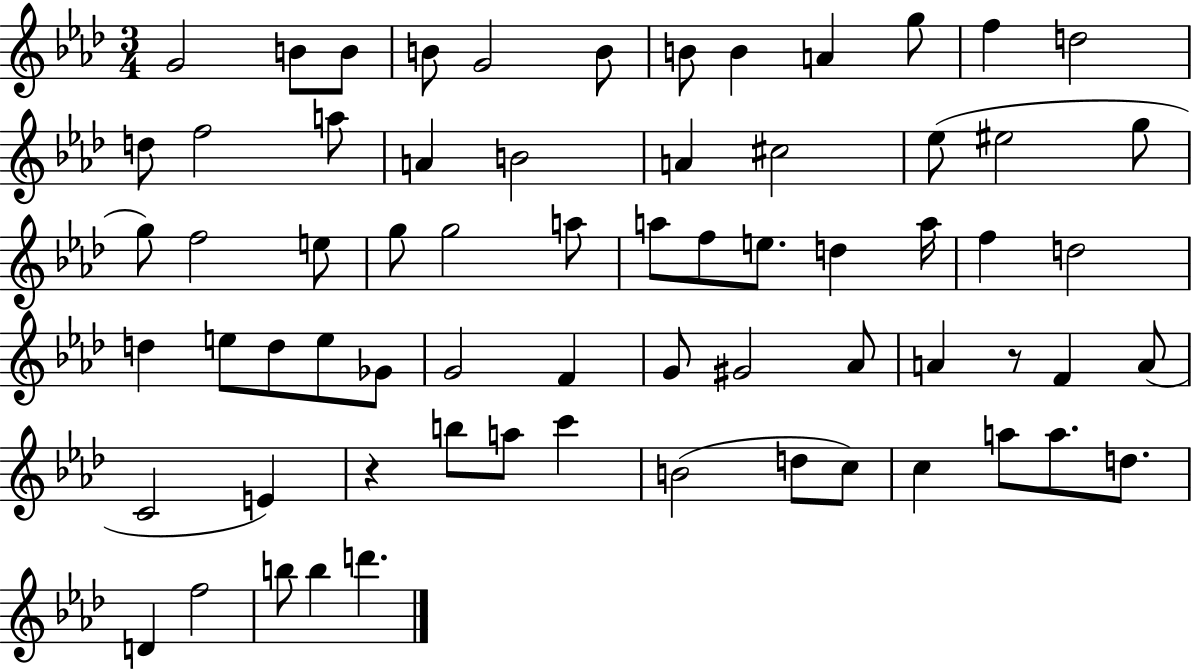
G4/h B4/e B4/e B4/e G4/h B4/e B4/e B4/q A4/q G5/e F5/q D5/h D5/e F5/h A5/e A4/q B4/h A4/q C#5/h Eb5/e E#5/h G5/e G5/e F5/h E5/e G5/e G5/h A5/e A5/e F5/e E5/e. D5/q A5/s F5/q D5/h D5/q E5/e D5/e E5/e Gb4/e G4/h F4/q G4/e G#4/h Ab4/e A4/q R/e F4/q A4/e C4/h E4/q R/q B5/e A5/e C6/q B4/h D5/e C5/e C5/q A5/e A5/e. D5/e. D4/q F5/h B5/e B5/q D6/q.